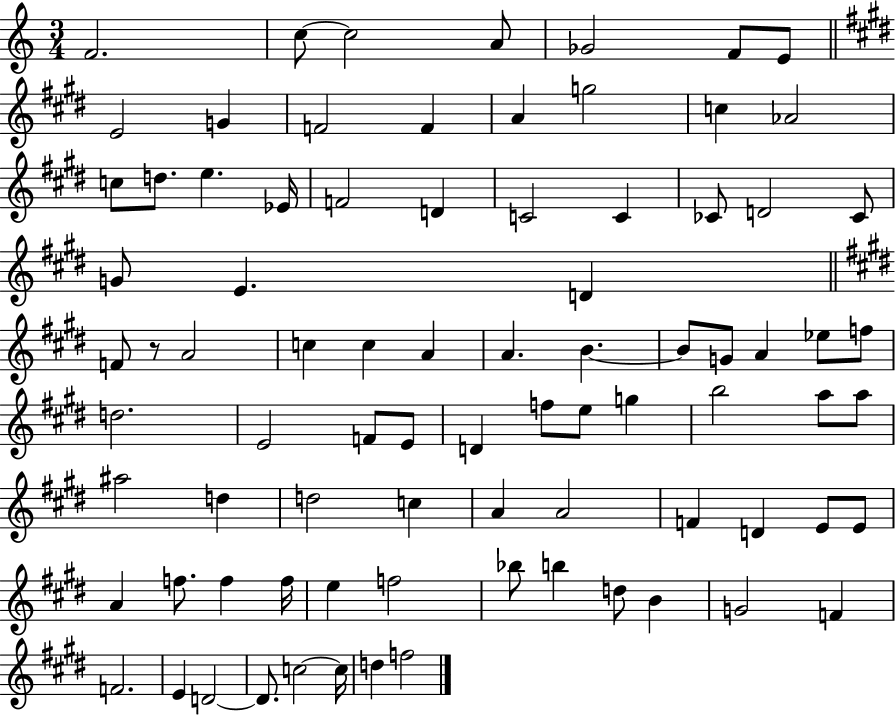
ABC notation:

X:1
T:
M:3/4
L:1/8
K:C
F6 | c- c4 A | _G4 F E ||
K:E
E4 =G2 | =F4 =F2 | A2 =g4 | =c2 _A4 |
=c =d3/2 e3 _E/2 | =F4 =D2 | =C4 =C2 | _C =D4 _C |
=G E3 =D2 ||
K:E
=F z A4 | =c2 =c2 A2 | A3 B3- | B =G A2 _e =f |
=d6 | E4 =F E | =D2 =f e =g2 | b4 a a |
^a4 =d2 | =d4 =c2 | A2 A4 | =F2 =D2 E E |
A2 =f3/2 =f2 =f/2 | e2 =f4 | _b =b2 =d =B2 | =G4 =F2 |
=F6 | E2 =D4- | =D3/2 =c4- =c/2 | =d2 =f4 |]